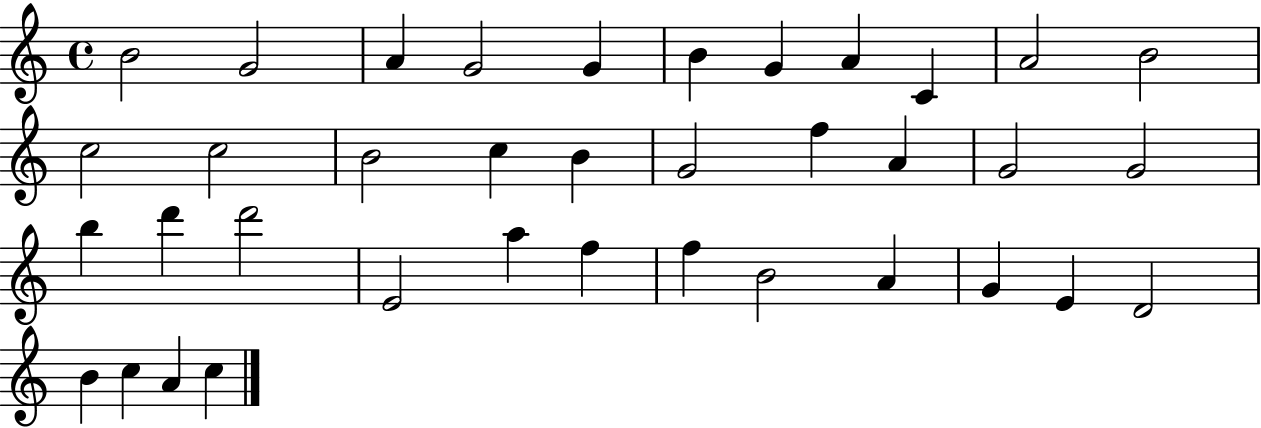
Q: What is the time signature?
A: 4/4